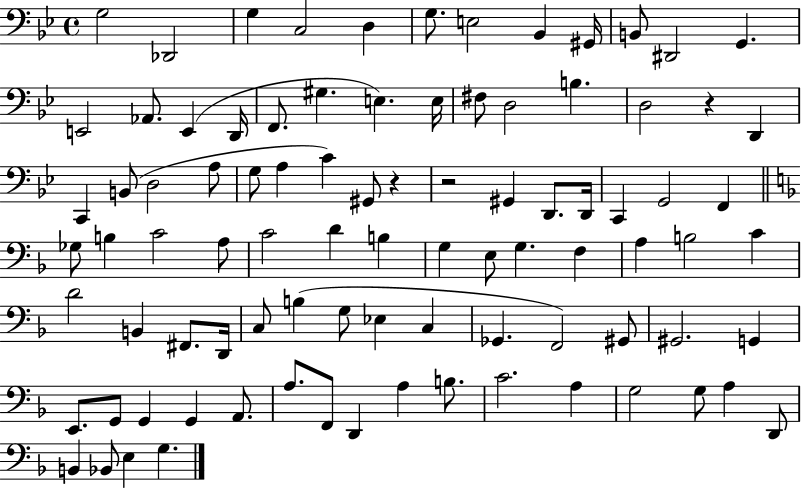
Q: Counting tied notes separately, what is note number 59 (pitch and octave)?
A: B3